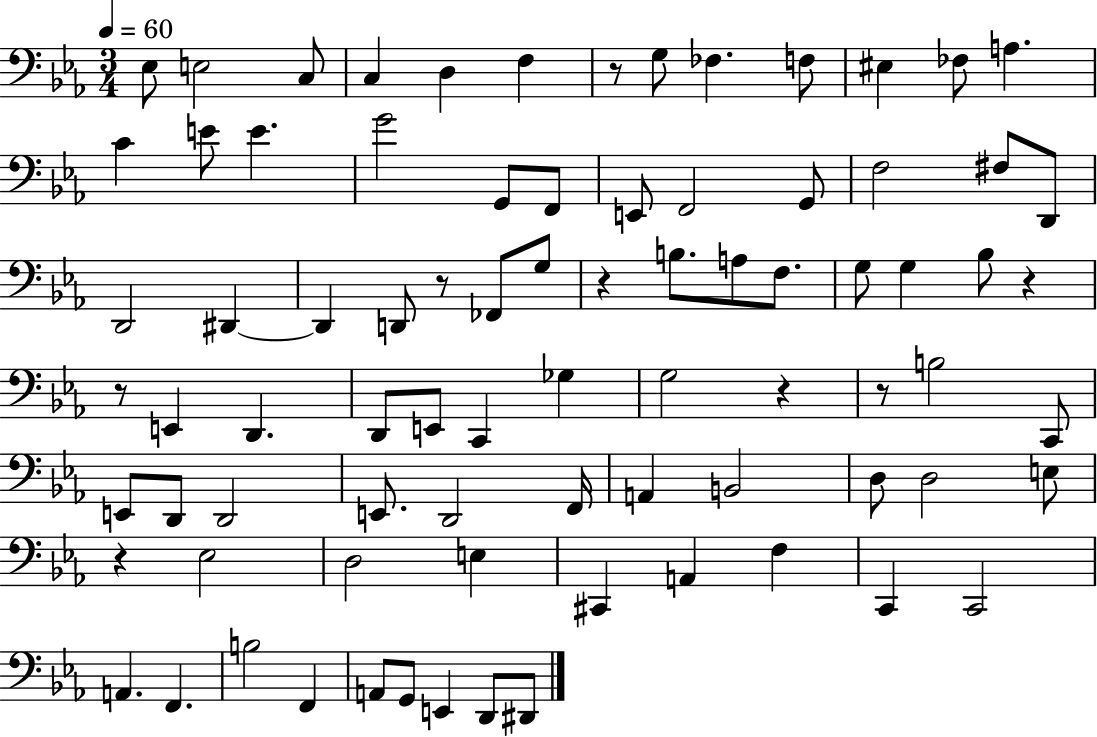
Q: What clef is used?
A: bass